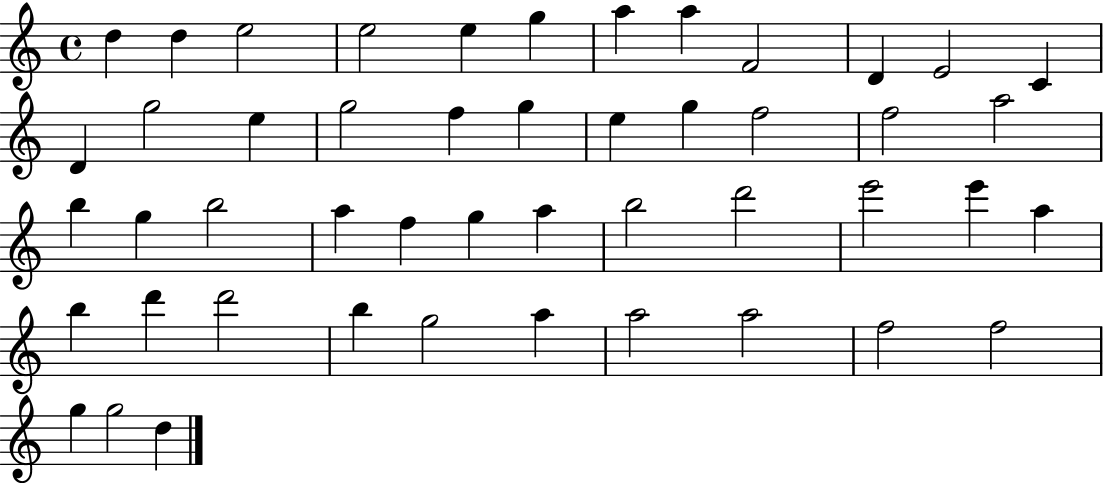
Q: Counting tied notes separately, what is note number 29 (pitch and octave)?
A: G5